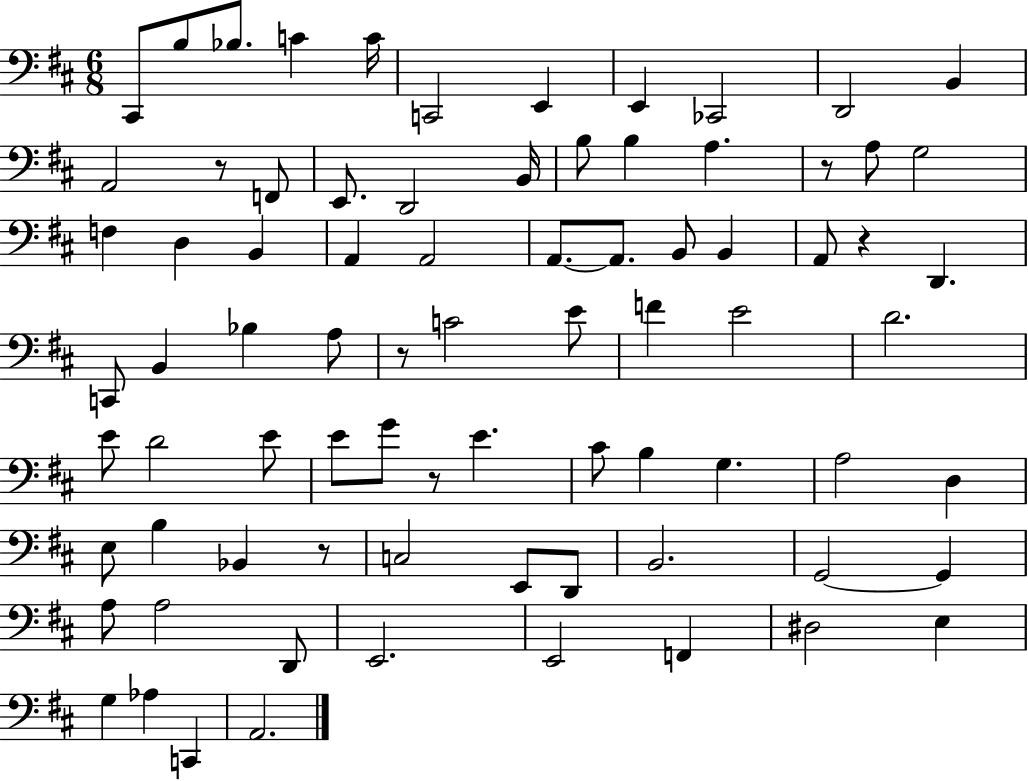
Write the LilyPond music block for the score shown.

{
  \clef bass
  \numericTimeSignature
  \time 6/8
  \key d \major
  cis,8 b8 bes8. c'4 c'16 | c,2 e,4 | e,4 ces,2 | d,2 b,4 | \break a,2 r8 f,8 | e,8. d,2 b,16 | b8 b4 a4. | r8 a8 g2 | \break f4 d4 b,4 | a,4 a,2 | a,8.~ a,8. b,8 b,4 | a,8 r4 d,4. | \break c,8 b,4 bes4 a8 | r8 c'2 e'8 | f'4 e'2 | d'2. | \break e'8 d'2 e'8 | e'8 g'8 r8 e'4. | cis'8 b4 g4. | a2 d4 | \break e8 b4 bes,4 r8 | c2 e,8 d,8 | b,2. | g,2~ g,4 | \break a8 a2 d,8 | e,2. | e,2 f,4 | dis2 e4 | \break g4 aes4 c,4 | a,2. | \bar "|."
}